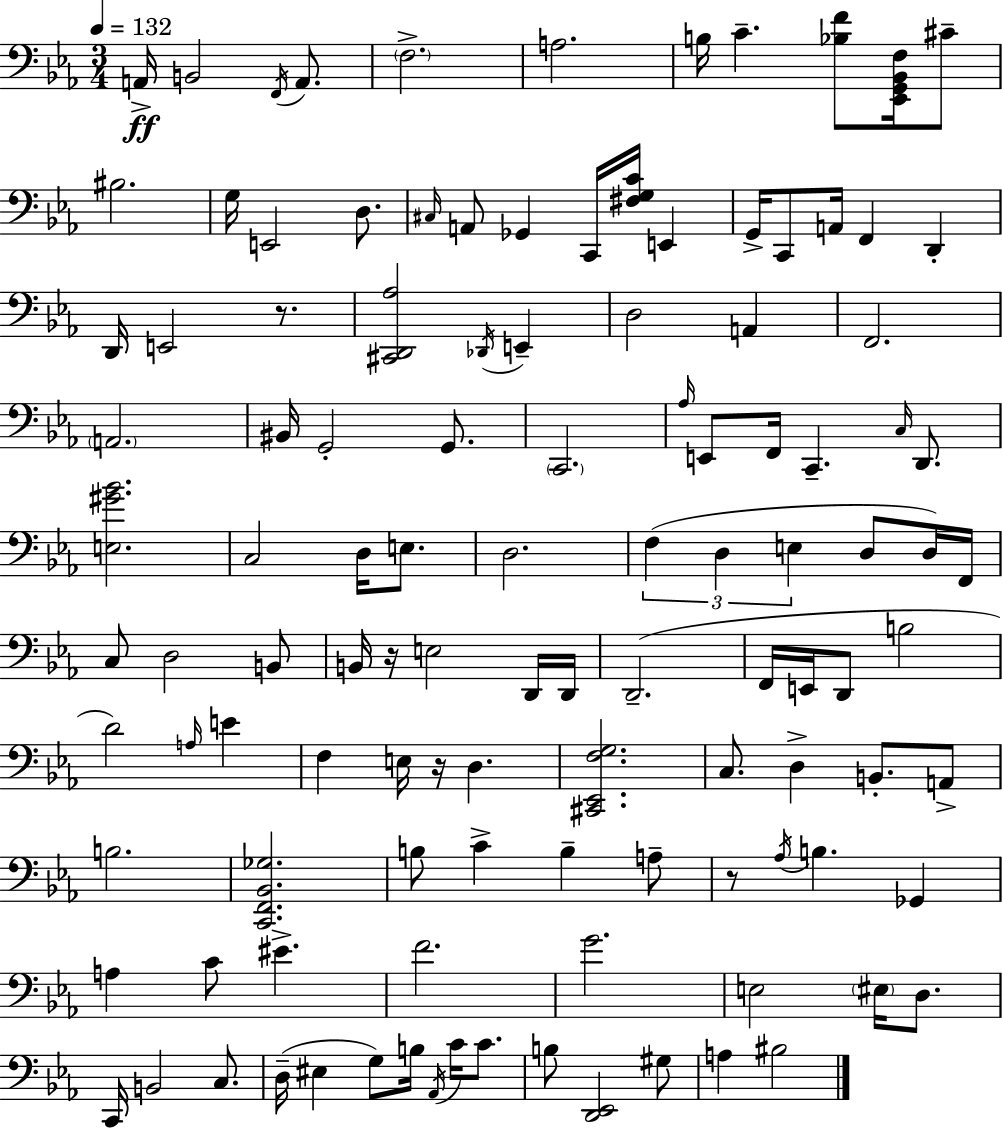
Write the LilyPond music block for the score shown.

{
  \clef bass
  \numericTimeSignature
  \time 3/4
  \key c \minor
  \tempo 4 = 132
  a,16->\ff b,2 \acciaccatura { f,16 } a,8. | \parenthesize f2.-> | a2. | b16 c'4.-- <bes f'>8 <ees, g, bes, f>16 cis'8-- | \break bis2. | g16 e,2 d8. | \grace { cis16 } a,8 ges,4 c,16 <fis g c'>16 e,4 | g,16-> c,8 a,16 f,4 d,4-. | \break d,16 e,2 r8. | <cis, d, aes>2 \acciaccatura { des,16 } e,4-- | d2 a,4 | f,2. | \break \parenthesize a,2. | bis,16 g,2-. g,8. | \parenthesize c,2. | \grace { aes16 } e,8 f,16 c,4.-- \grace { c16 } d,8. | \break <e gis' bes'>2. | c2 d16 e8. | d2. | \tuplet 3/2 { f4( d4 e4 } d8 d16) f,16 | \break c8 d2 b,8 | b,16 r16 e2 d,16 d,16 | d,2.--( | f,16 e,16 d,8 b2 | \break d'2) \grace { a16 } e'4 | f4 e16 r16 d4. | <cis, ees, f g>2. | c8. d4-> b,8.-. a,8-> | \break b2. | <c, f, bes, ges>2. | b8 c'4-> b4-- a8-- | r8 \acciaccatura { aes16 } b4. ges,4 | \break a4 c'8 eis'4.-> | f'2. | g'2. | e2 \parenthesize eis16 d8. | \break c,16 b,2 c8. | d16--( eis4 g8) b16 \acciaccatura { aes,16 } c'16 c'8. | b8 <d, ees,>2 gis8 | a4 bis2 | \break \bar "|."
}